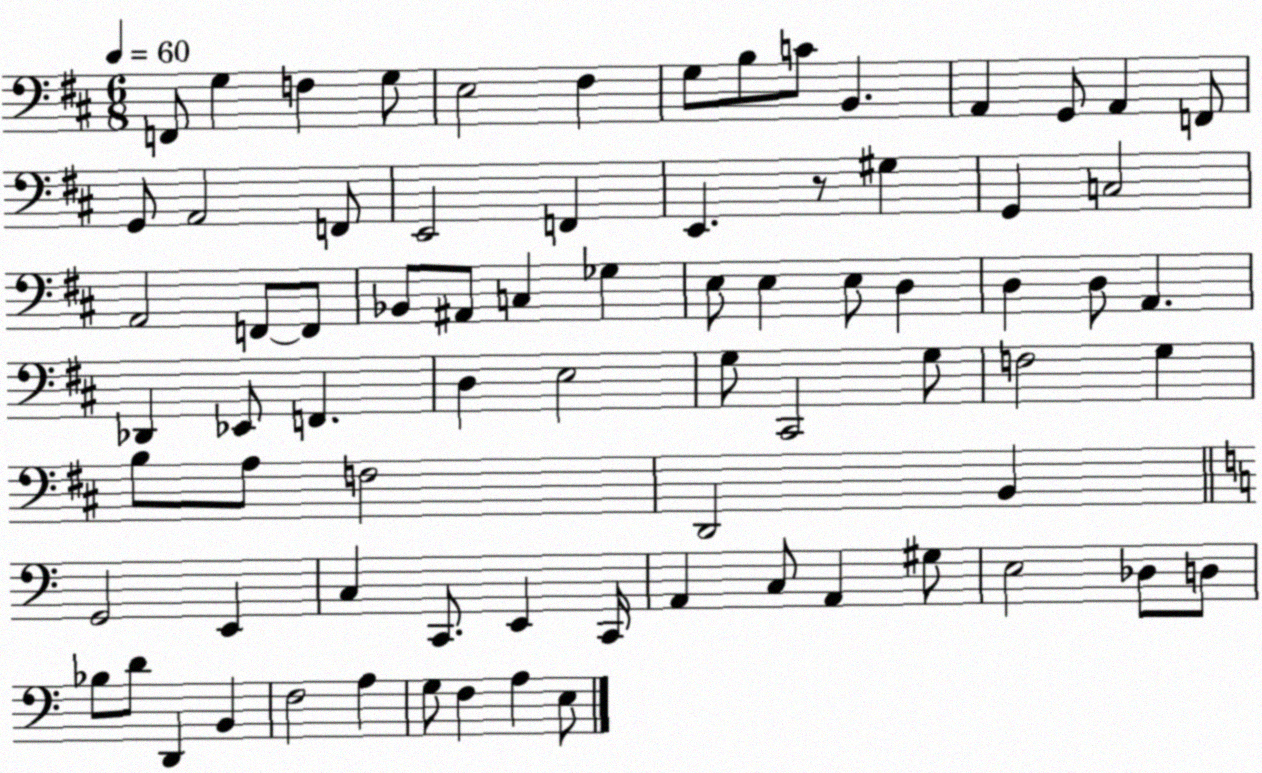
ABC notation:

X:1
T:
M:6/8
L:1/8
Q:1/4=60
K:D clef=bass
=F,, G,2 =F,2 G, | E,4 F,2 | G, B, =C B,,3 | A,,2 G,, A,,2 =F,, |
G,, A,,4 =F,, | E,,4 =F,,2 | E,,3 z ^G,2 | G,,2 =C,4 |
A,,4 =F,,- =F,, | _B,, ^A,, =C,2 _G,2 | E, E,2 E, D,2 | D,2 D, A,,3 |
_D,,2 _E,, =F,,3 | D,2 E,4 | G, C,,4 G, | =F,4 G,2 |
B, A, =F,4 | D,,4 B,,2 ||
K:Am clef=bass
G,,4 E,,2 | C,2 C,,3/2 E,,2 C,,/2 | A,,2 C, A,,2 ^G, | E,4 _D, =D, |
_B, D D,,2 =B,,2 | F,4 A,2 | G, F,2 A,2 E, |]